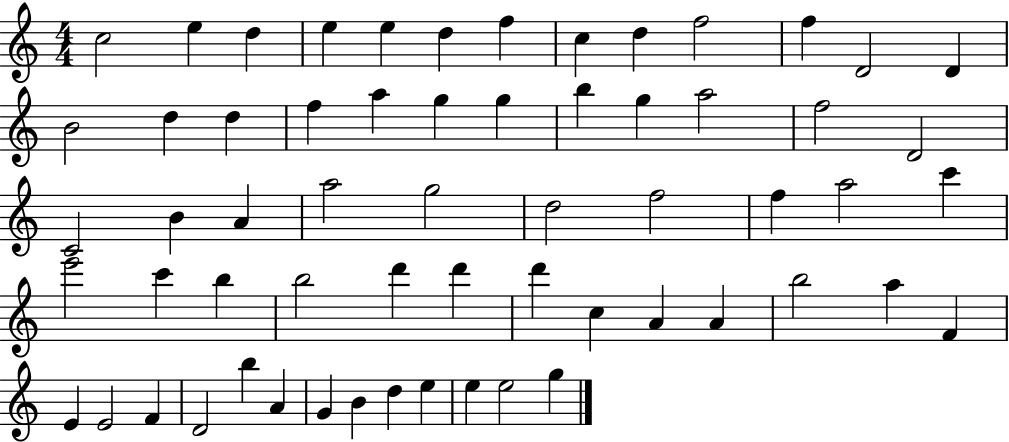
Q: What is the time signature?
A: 4/4